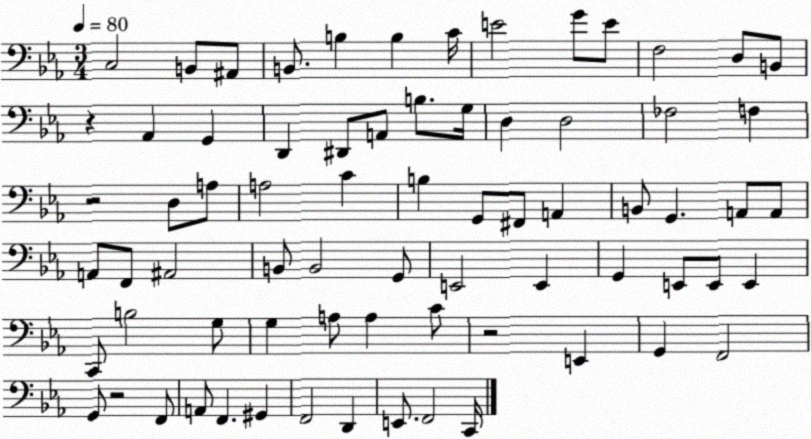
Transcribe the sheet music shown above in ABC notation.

X:1
T:
M:3/4
L:1/8
Q:1/4=80
K:Eb clef=bass
C,4 =B,, ^A,, | =B,,3/2 =B,2 =B,2 C/2 | =E4 G =E | F,4 D, =B,, |
z2 A,,2 G,,2 | D,,2 ^D,, =A,, =B,3/2 G,/2 | D,2 D,4 | _F,4 =F,2 |
z4 D, =A, | =A,4 C2 | =B,2 G,, ^F,, =A,,2 | =B,, G,,3 =A,, =A,, |
=A,, F,, ^A,,4 | =B,, =B,,4 G,, | =E,,4 =E,,2 | G,,2 =E,, =E,, =E,,2 |
C,, =B,4 G, | G,2 =A, =A,2 C | z4 =E,,2 | G,,2 F,,4 |
G,, z4 F,, | =A,, F,,3 ^G,,2 | F,,4 D,,2 | =E,,3/2 F,,4 C,,/2 |]